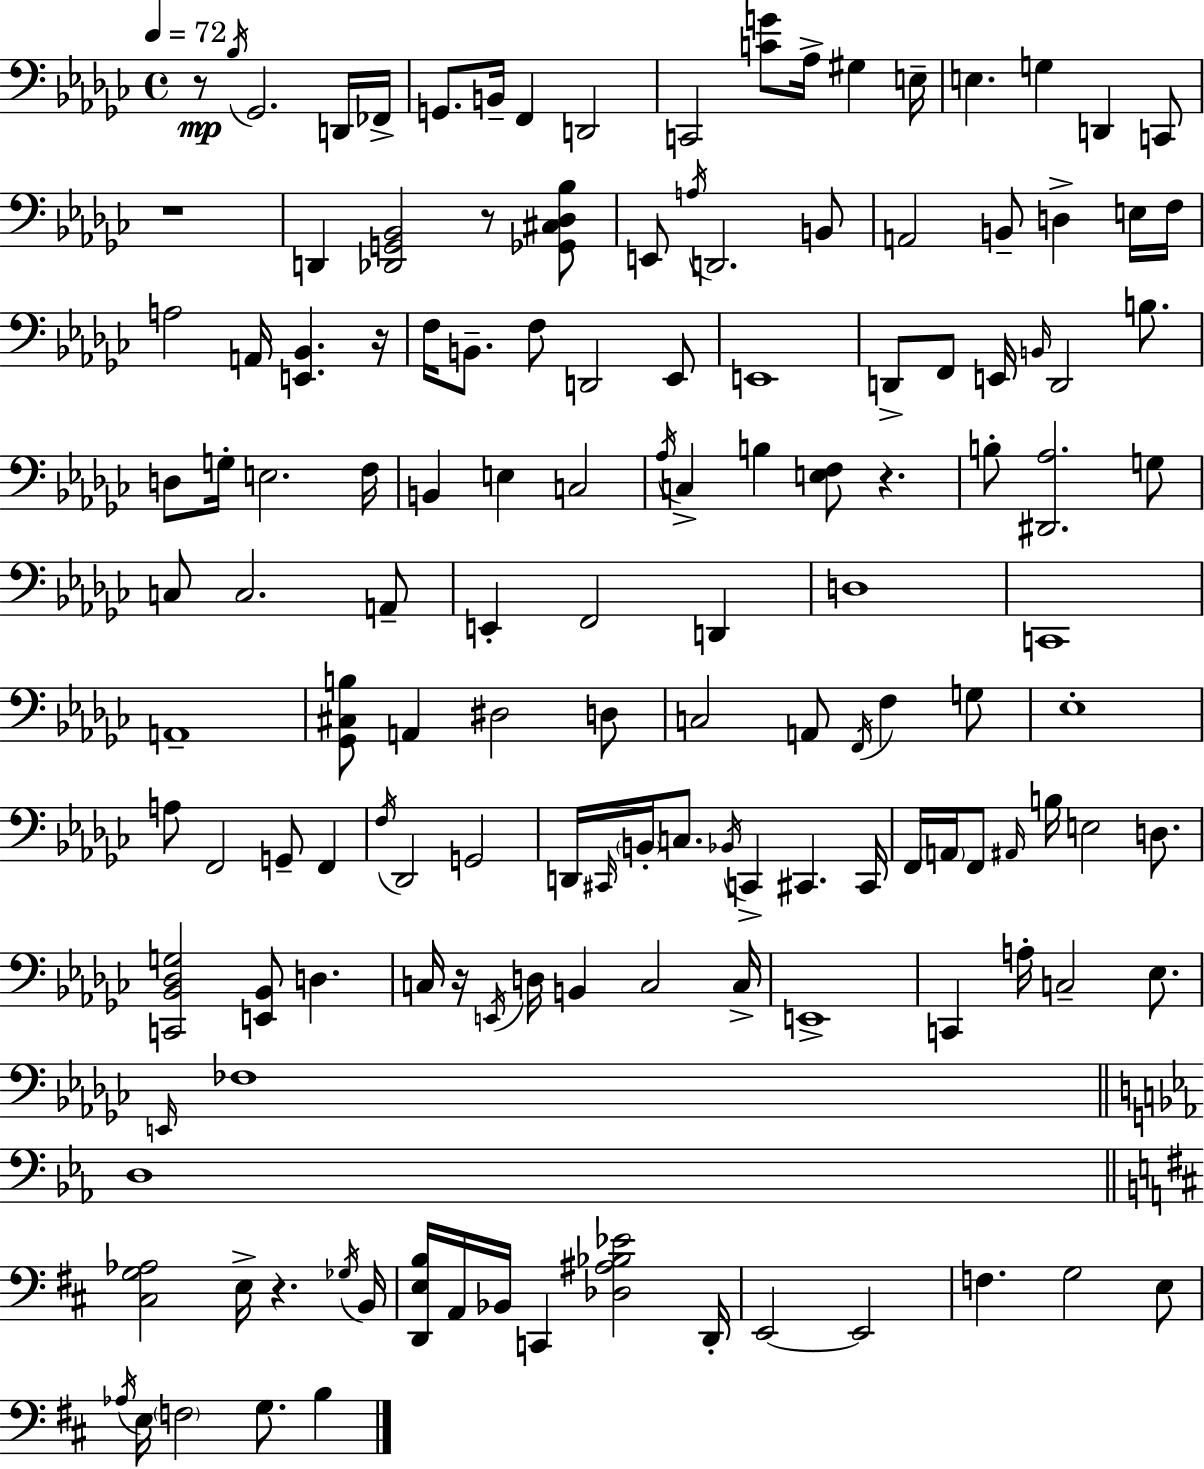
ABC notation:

X:1
T:
M:C
L:1/8
Q:1/4=72
K:Ebm clef=bass
!mp!z {/B,/2} G,,6 =D,,/2 !accent!_F,,/2 | =G,,3/2 !tenuto!=B,,/2 F,,2 =D,,4 | =C,,4 [=C=G] !accent!A,/2 ^G,2 !tenuto!=E,/2 | =E,3 =G,2 =D,,2 =C,, |
z8 | =D,,2 [_D,,=G,,B,,]4 z [_G,,^C,_D,B,] | =E,, {/=A,/2} =D,,6 =B,, | =A,,4 !tenuto!=B,, !accent!=D,2 =E,/2 F,/2 |
=A,4 =A,,/2 [=E,,B,,]3 z/2 | F,/2 !tenuto!=B,,3/2 F, =D,,4 E,, | =E,,8 | !accent!=D,, F,, =E,,/2 {=B,,/2} =D,,4 =B,3/2 |
=D, .=G,/2 =E,6 F,/2 | =B,,2 =E,2 =C,4 | {/A,/2} !accent!=C,2 =B,2 [=E,F,] z3 | .=B, [^D,,A,]6 =G, |
=C, =C,6 !tenuto!=A,, | .=E,,2 F,,4 =D,,2 | =D,8 | =C,,8 |
!tenuto!=A,,8 | [G,,^C,=B,] =A,,2 ^D,4 =D, | =C,4 =A,, {/F,,/2} F,2 =G, | .E,8 |
=A, F,,4 !tenuto!=G,, F,,2 | {/F,/2} D,,4 =G,,4 | =D,,/2 {^C,,/2} .=B,,/2 =C,3/2 {/_B,,/2} !accent!=C,,2 ^C,,3 ^C,,/2 | F,,/2 =A,,/2 F,, {^A,,/2} =B,/2 =E,4 =D,3/2 |
[=C,,B,,D,=G,]4 [=E,,B,,] =D,3 | =C,/2 z/2 {/=E,,/2} =D,/2 =B,,2 =C,4 !accent!=C,/2 | !accent!=E,,8 | =C,,2 .=A,/2 !tenuto!=C,4 E,3/2 |
{=E,,/2} _F,8 ||
K:Eb clef=bass
D,8 ||
K:D clef=bass
[C,G,_A,]4 !accent!E,/2 z3 {/_G,/2} B,,/2 | [D,,E,B,]/2 A,,/2 _B,,/2 =C,,2 [_D,^A,_B,_E]4 .=D,,/2 | E,,4- E,,4 | =F,3 G,4 E, |
{/_A,/2} E,/2 =F,4 G,3/2 B,2 |]